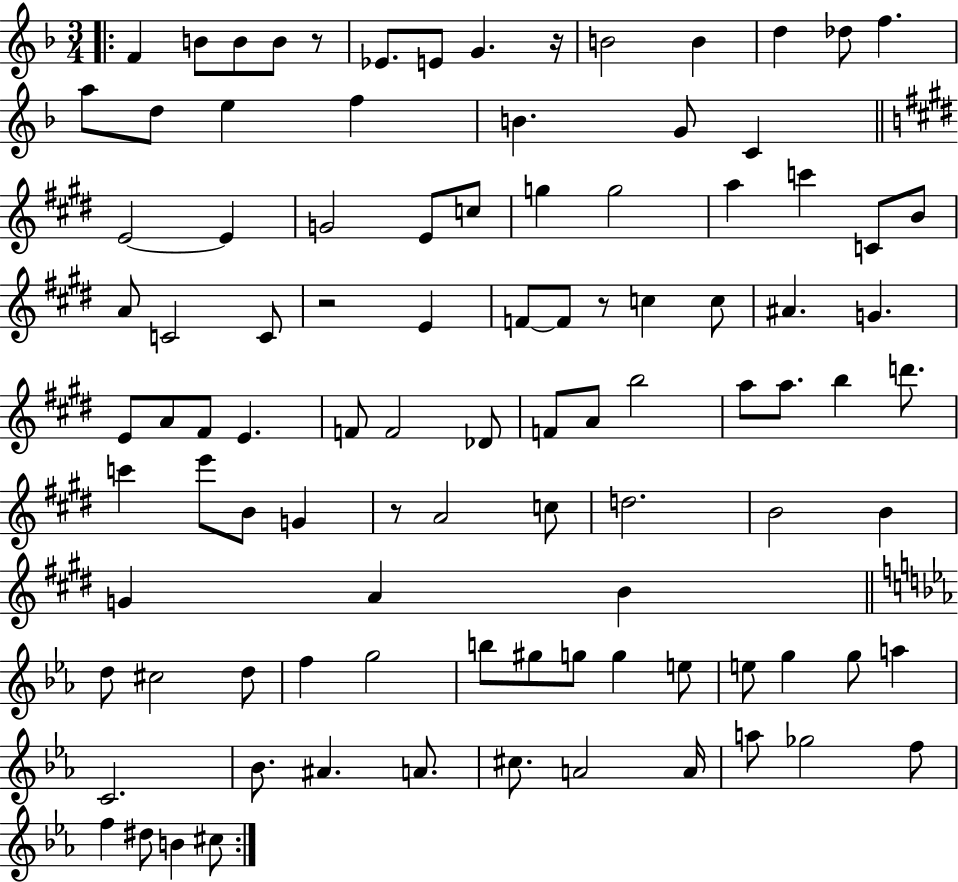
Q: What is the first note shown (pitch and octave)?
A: F4